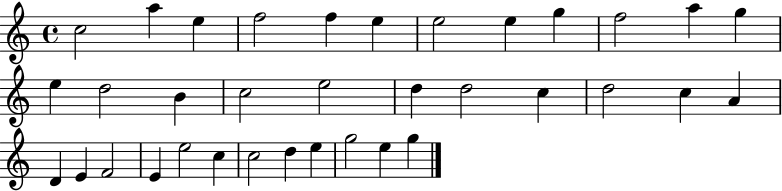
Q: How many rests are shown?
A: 0